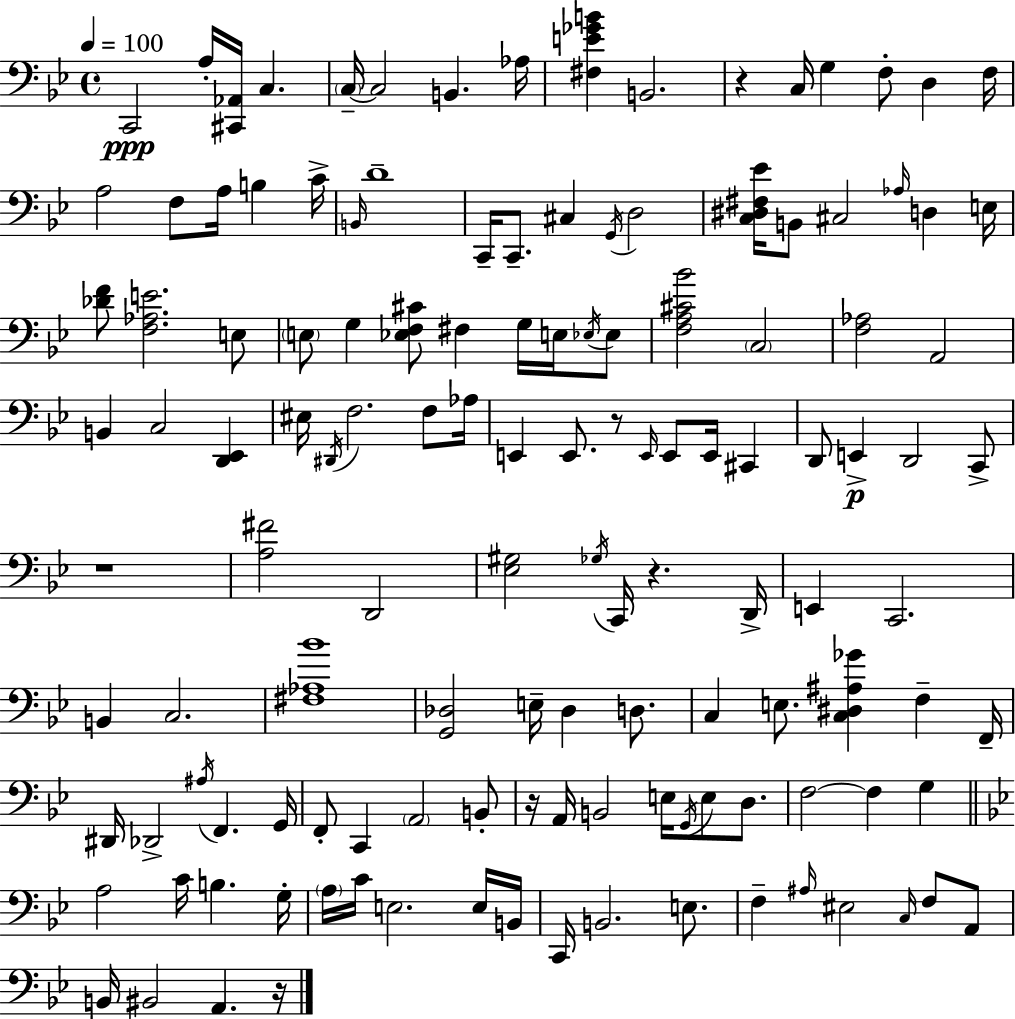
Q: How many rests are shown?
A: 6